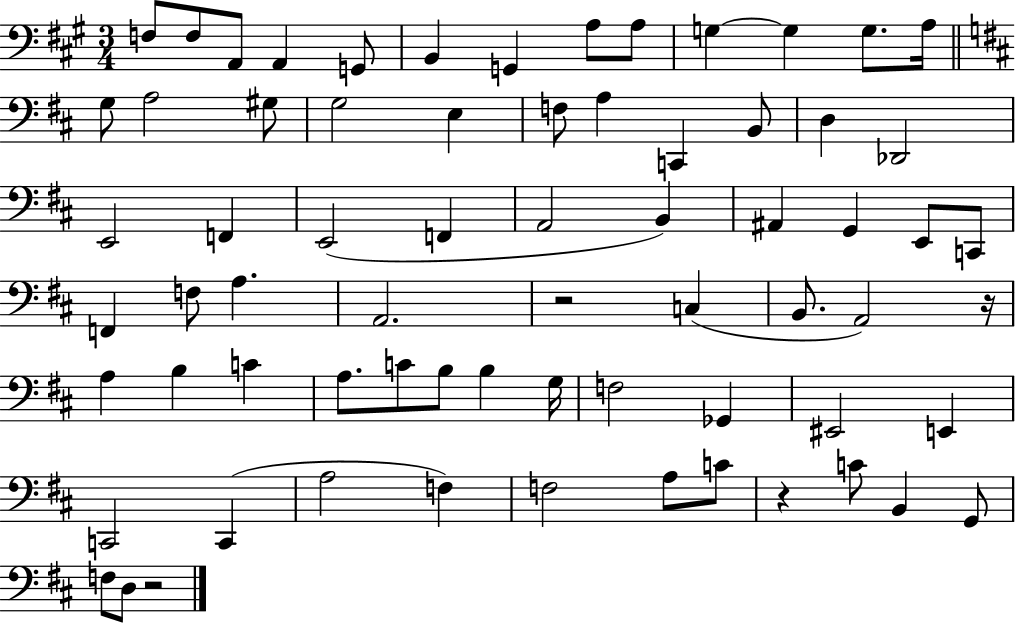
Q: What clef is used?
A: bass